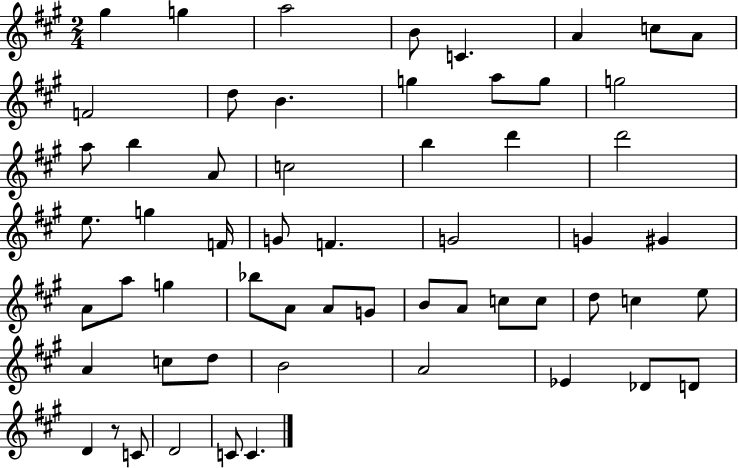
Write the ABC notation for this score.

X:1
T:
M:2/4
L:1/8
K:A
g2 =g2 | a4 | B =C3 | A2 =c A |
=F4 | d B3 | =g2 a =g | =g4 |
a b2 A | =c4 | b2 d'2 | d'4 |
e3/2 =g2 =F/2 | =G =F3 | =G4 | =G2 ^G2 |
A a =g2 | _b A A =G | B A =c =c | d =c2 e |
A2 =c d | B4 | A4 | _E2 _D =D |
D2 z =C | D4 | =C =C3 |]